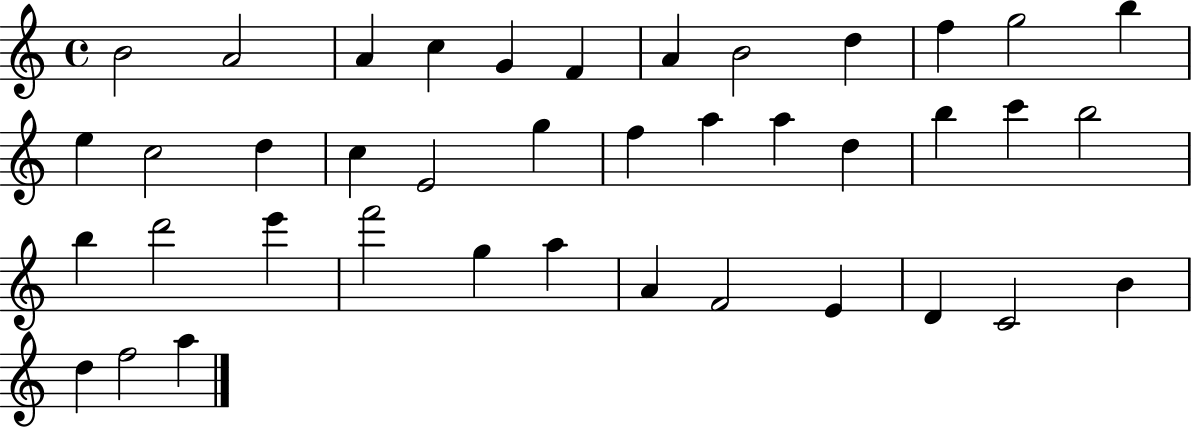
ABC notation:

X:1
T:
M:C
L:1/8
K:C
B4 A4 | A2 c2 G2 F2 | A2 B4 d2 | f2 g4 b2 |
e2 c4 d2 | c2 E4 g2 | f2 a2 a2 d2 | b2 c'2 b4 |
b2 d'4 e'2 | f'4 g2 a2 | A2 F4 E2 | D2 C4 B2 |
d2 f4 a2 |]